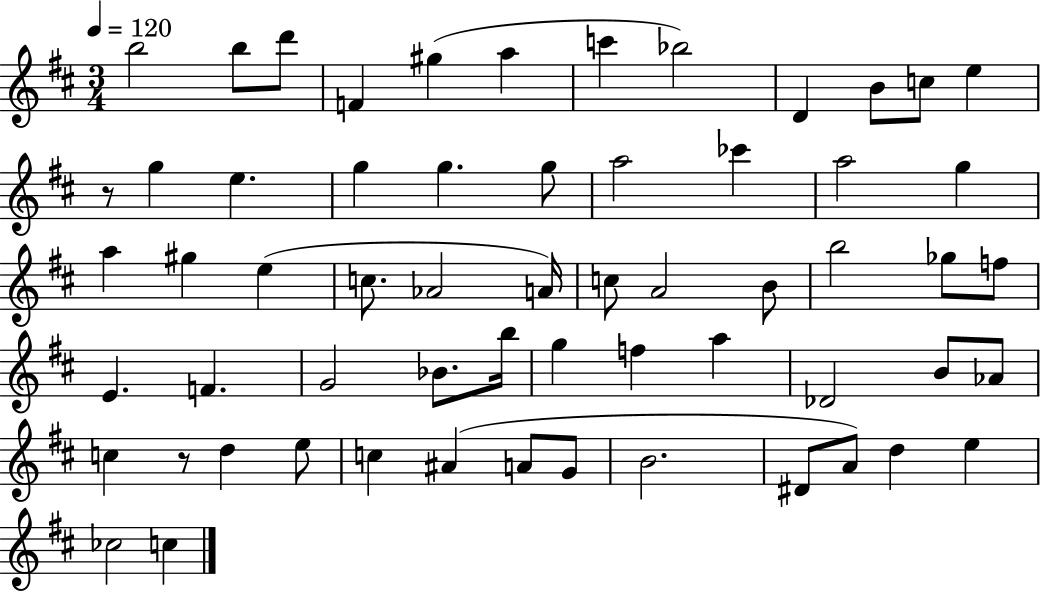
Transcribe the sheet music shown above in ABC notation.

X:1
T:
M:3/4
L:1/8
Q:1/4=120
K:D
b4 b d' | =F2 (^g2 a2 | =c'2 _b4) | D2 B =c e2 |
z g2 e3 | g2 g3 g | a4 _c'2 | a4 g2 |
a2 ^g2 (e2 | =c3/2 _A4 =A/2) | =c A4 B | b4 _g =f |
E3 =F3 | G4 _B3/2 =b/2 | g2 =f2 a2 | _D4 B _A |
=c2 z d2 e | =c2 (^A2 =A G | B6 | ^D A) =d2 e2 |
_c4 =c2 |]